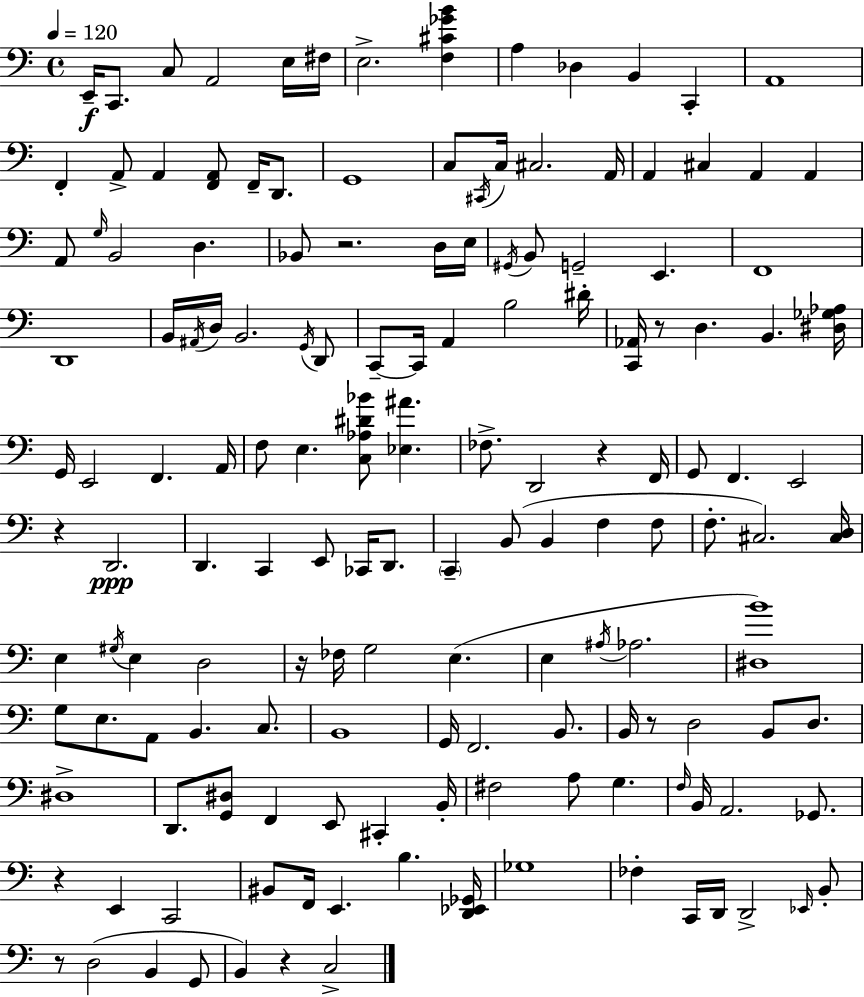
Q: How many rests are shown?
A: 9